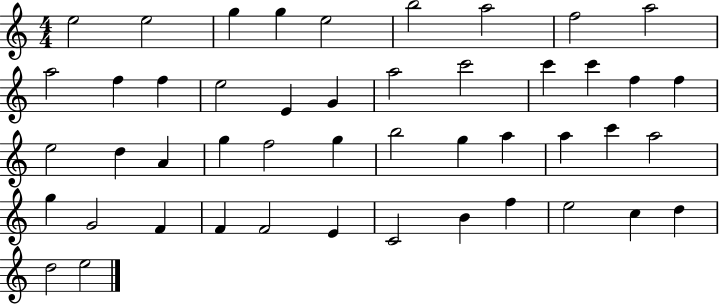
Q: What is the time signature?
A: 4/4